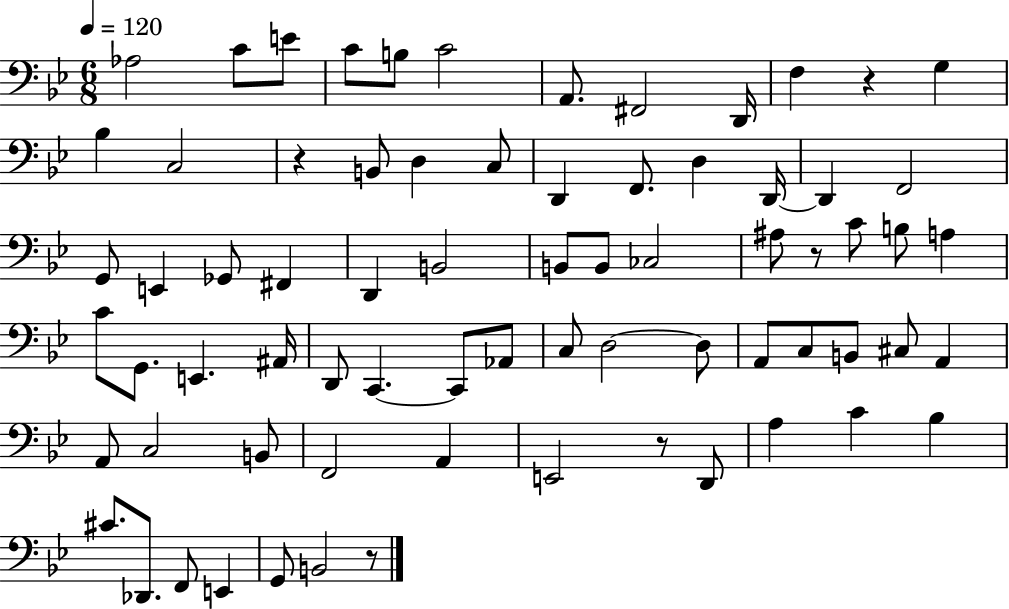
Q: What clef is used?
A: bass